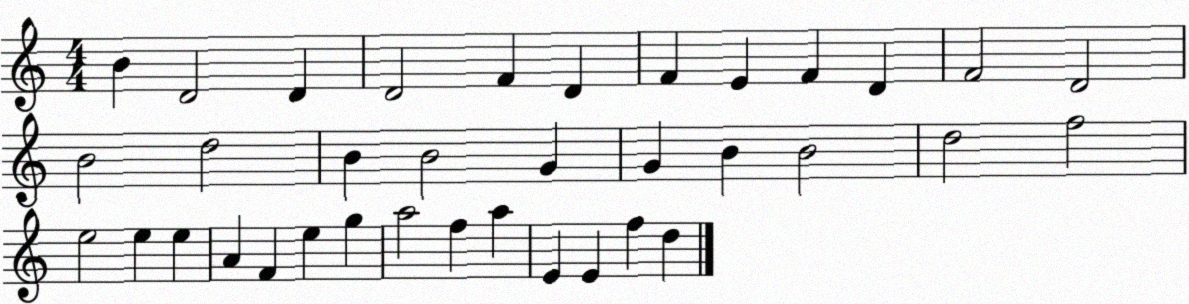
X:1
T:
M:4/4
L:1/8
K:C
B2 D4 D2 | D4 F2 D2 | F2 E2 F2 D2 | F4 D4 |
B4 d4 | B2 B4 G2 | G2 B2 B4 | d4 f4 |
e4 e2 e2 | A2 F2 e2 g2 | a4 f2 a2 | E2 E2 f2 d2 |]